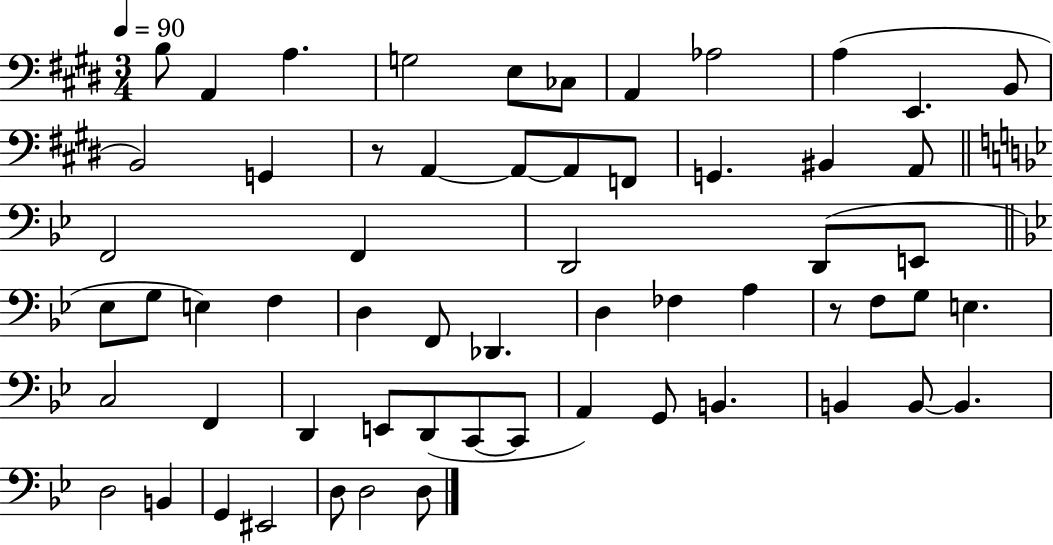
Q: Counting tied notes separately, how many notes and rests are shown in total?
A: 60